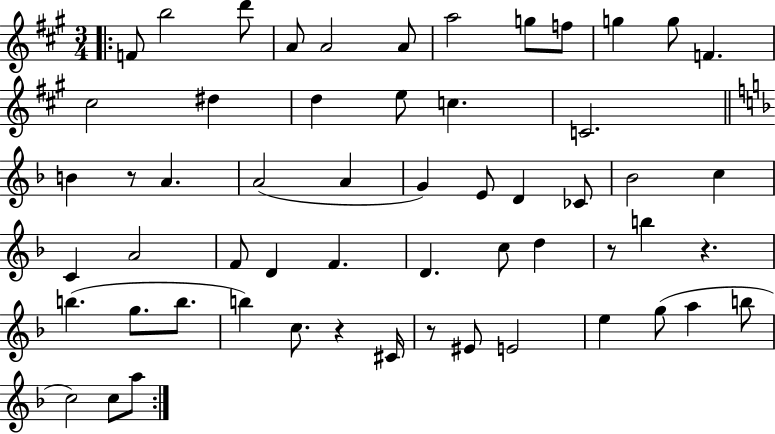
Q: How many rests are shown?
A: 5